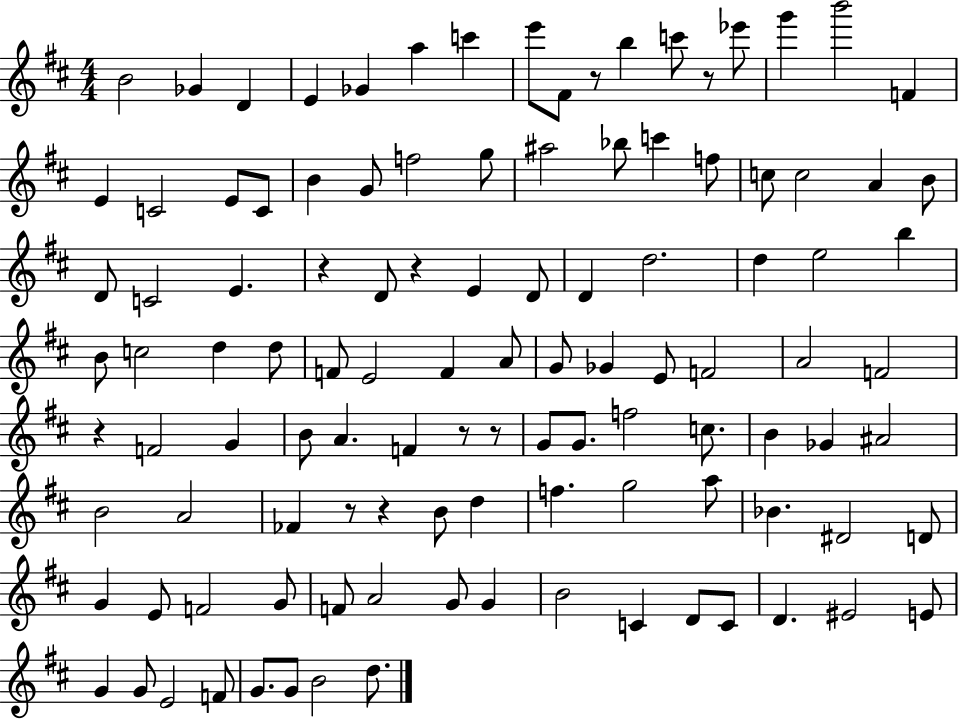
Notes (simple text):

B4/h Gb4/q D4/q E4/q Gb4/q A5/q C6/q E6/e F#4/e R/e B5/q C6/e R/e Eb6/e G6/q B6/h F4/q E4/q C4/h E4/e C4/e B4/q G4/e F5/h G5/e A#5/h Bb5/e C6/q F5/e C5/e C5/h A4/q B4/e D4/e C4/h E4/q. R/q D4/e R/q E4/q D4/e D4/q D5/h. D5/q E5/h B5/q B4/e C5/h D5/q D5/e F4/e E4/h F4/q A4/e G4/e Gb4/q E4/e F4/h A4/h F4/h R/q F4/h G4/q B4/e A4/q. F4/q R/e R/e G4/e G4/e. F5/h C5/e. B4/q Gb4/q A#4/h B4/h A4/h Fb4/q R/e R/q B4/e D5/q F5/q. G5/h A5/e Bb4/q. D#4/h D4/e G4/q E4/e F4/h G4/e F4/e A4/h G4/e G4/q B4/h C4/q D4/e C4/e D4/q. E#4/h E4/e G4/q G4/e E4/h F4/e G4/e. G4/e B4/h D5/e.